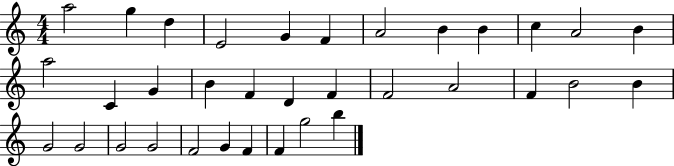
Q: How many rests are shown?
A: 0